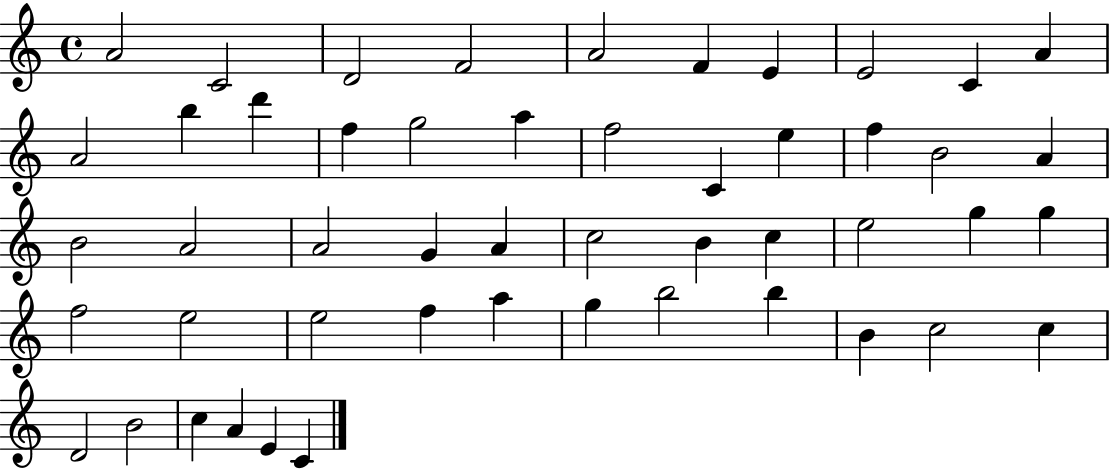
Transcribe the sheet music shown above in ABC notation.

X:1
T:
M:C
L:1/8
K:C
A4 C4 | D4 F4 | A4 F2 E2 | E4 C2 A2 |
A4 b2 d'2 | f2 g4 a2 | f4 C2 e2 | f2 B4 A2 |
B4 A4 | A4 G2 A2 | c4 B2 c2 | e4 g2 g2 |
f4 e4 | e4 f2 a2 | g2 b4 b2 | B2 c4 c2 |
D4 B4 | c2 A2 E2 C2 |]